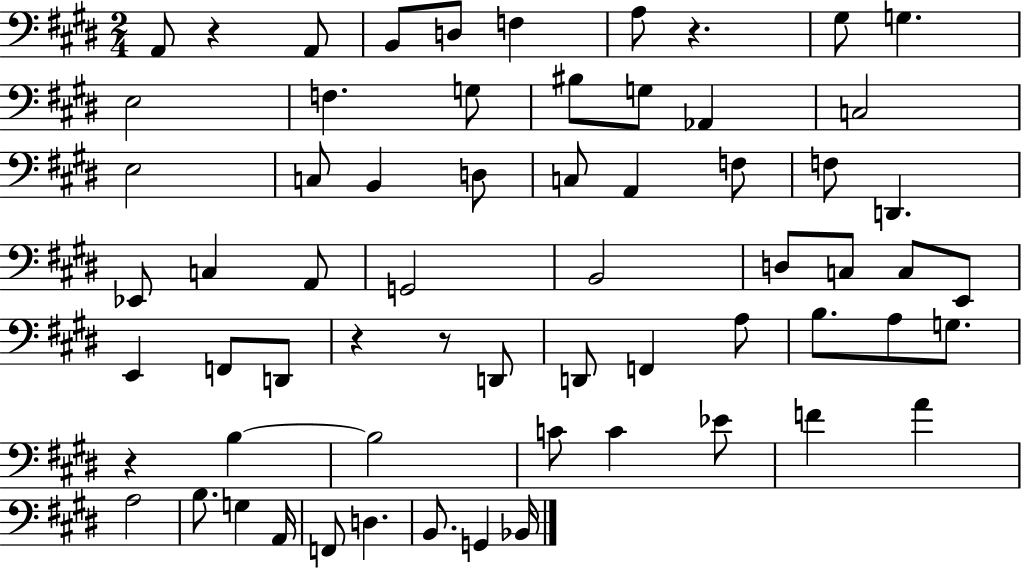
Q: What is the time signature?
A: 2/4